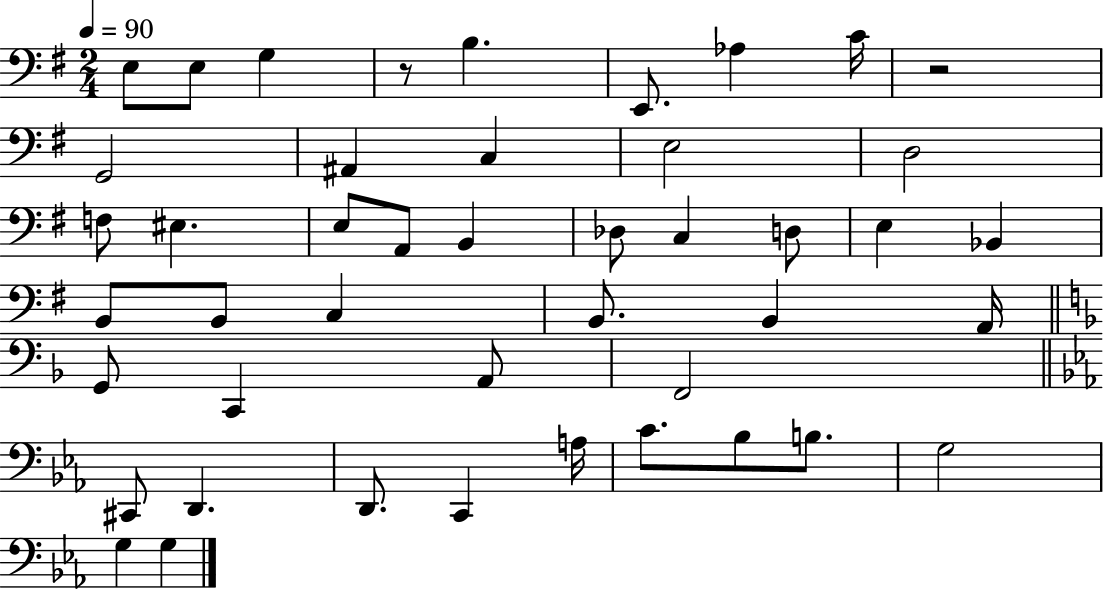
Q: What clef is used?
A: bass